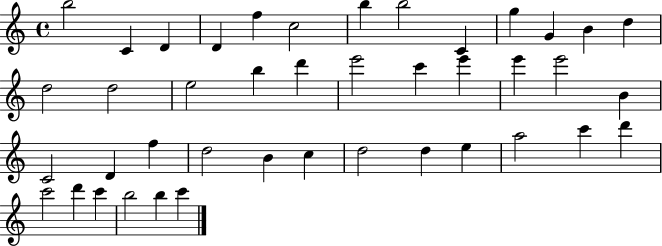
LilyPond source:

{
  \clef treble
  \time 4/4
  \defaultTimeSignature
  \key c \major
  b''2 c'4 d'4 | d'4 f''4 c''2 | b''4 b''2 c'4 | g''4 g'4 b'4 d''4 | \break d''2 d''2 | e''2 b''4 d'''4 | e'''2 c'''4 e'''4 | e'''4 e'''2 b'4 | \break c'2 d'4 f''4 | d''2 b'4 c''4 | d''2 d''4 e''4 | a''2 c'''4 d'''4 | \break c'''2 d'''4 c'''4 | b''2 b''4 c'''4 | \bar "|."
}